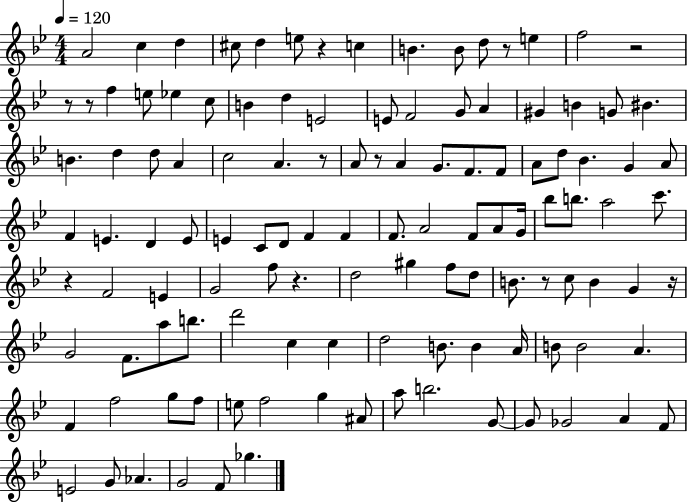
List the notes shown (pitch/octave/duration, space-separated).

A4/h C5/q D5/q C#5/e D5/q E5/e R/q C5/q B4/q. B4/e D5/e R/e E5/q F5/h R/h R/e R/e F5/q E5/e Eb5/q C5/e B4/q D5/q E4/h E4/e F4/h G4/e A4/q G#4/q B4/q G4/e B#4/q. B4/q. D5/q D5/e A4/q C5/h A4/q. R/e A4/e R/e A4/q G4/e. F4/e. F4/e A4/e D5/e Bb4/q. G4/q A4/e F4/q E4/q. D4/q E4/e E4/q C4/e D4/e F4/q F4/q F4/e. A4/h F4/e A4/e G4/s Bb5/e B5/e. A5/h C6/e. R/q F4/h E4/q G4/h F5/e R/q. D5/h G#5/q F5/e D5/e B4/e. R/e C5/e B4/q G4/q R/s G4/h F4/e. A5/e B5/e. D6/h C5/q C5/q D5/h B4/e. B4/q A4/s B4/e B4/h A4/q. F4/q F5/h G5/e F5/e E5/e F5/h G5/q A#4/e A5/e B5/h. G4/e G4/e Gb4/h A4/q F4/e E4/h G4/e Ab4/q. G4/h F4/e Gb5/q.